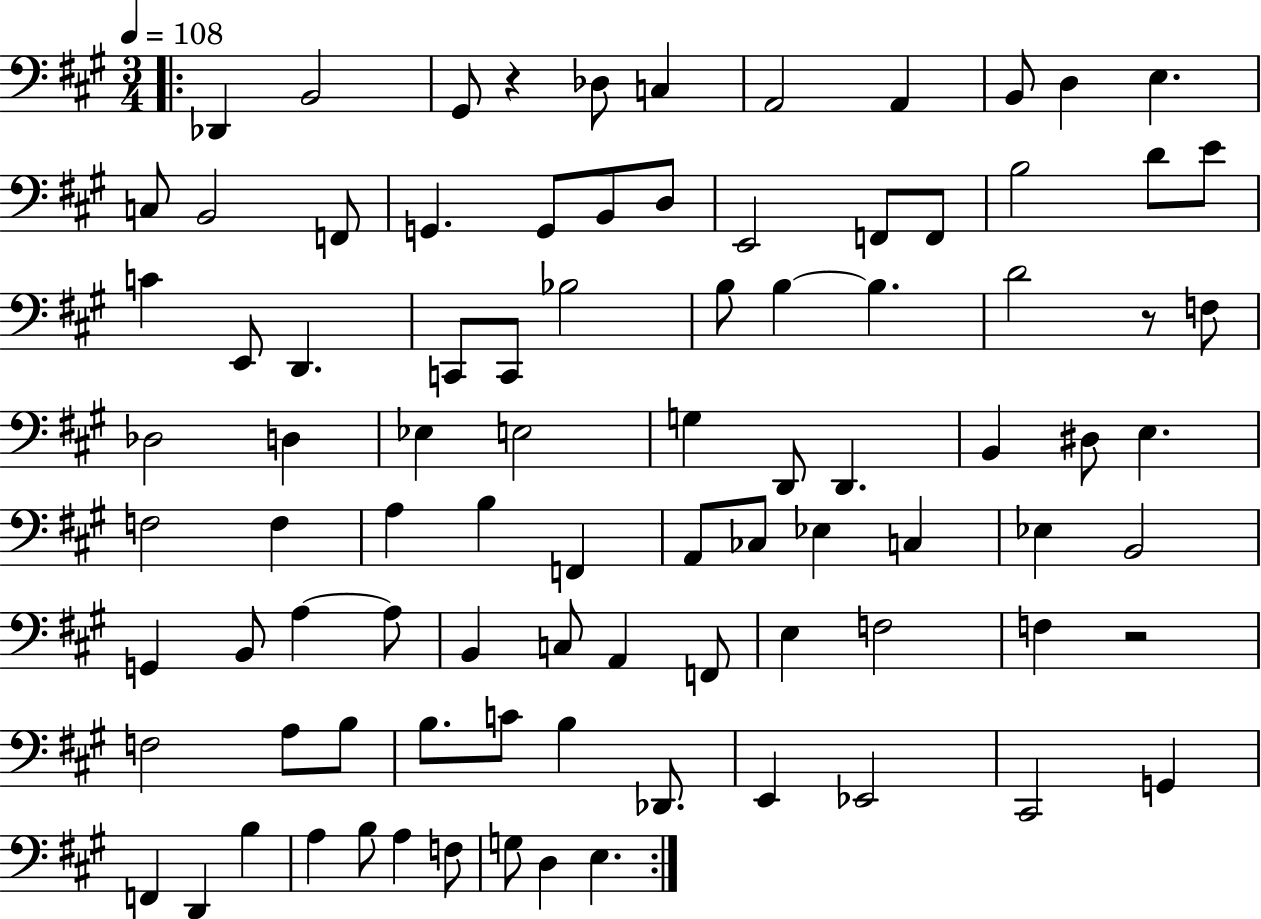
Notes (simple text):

Db2/q B2/h G#2/e R/q Db3/e C3/q A2/h A2/q B2/e D3/q E3/q. C3/e B2/h F2/e G2/q. G2/e B2/e D3/e E2/h F2/e F2/e B3/h D4/e E4/e C4/q E2/e D2/q. C2/e C2/e Bb3/h B3/e B3/q B3/q. D4/h R/e F3/e Db3/h D3/q Eb3/q E3/h G3/q D2/e D2/q. B2/q D#3/e E3/q. F3/h F3/q A3/q B3/q F2/q A2/e Cb3/e Eb3/q C3/q Eb3/q B2/h G2/q B2/e A3/q A3/e B2/q C3/e A2/q F2/e E3/q F3/h F3/q R/h F3/h A3/e B3/e B3/e. C4/e B3/q Db2/e. E2/q Eb2/h C#2/h G2/q F2/q D2/q B3/q A3/q B3/e A3/q F3/e G3/e D3/q E3/q.